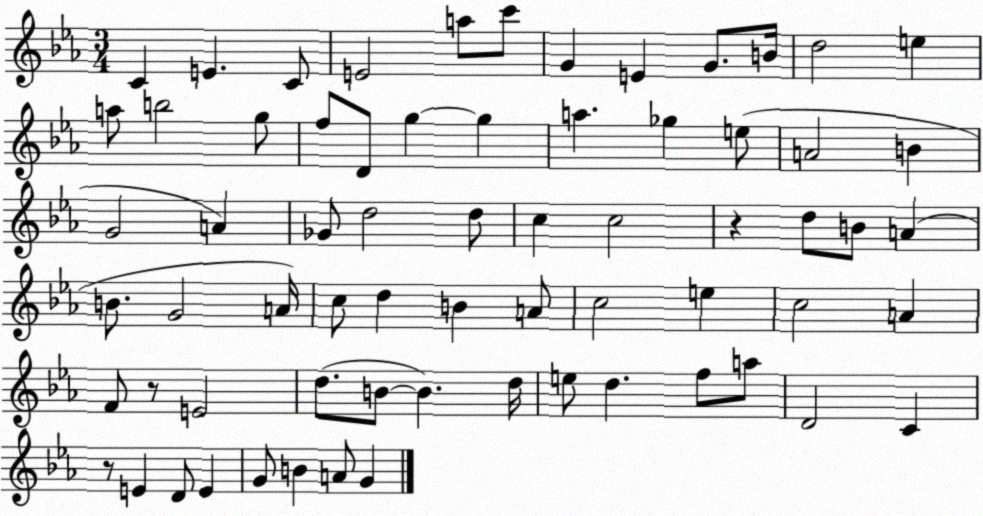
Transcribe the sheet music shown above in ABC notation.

X:1
T:
M:3/4
L:1/8
K:Eb
C2 =E3 C | =E4 =a c' | G2 =E2 G3/2 =B/2 | d4 =e2 |
=a =b4 g | f D g2- g2 | =a3 _g2 (=e | =A4 =B2 |
G4 =A2) | _G d4 d | c2 c4 | z2 d =B (=A2 |
=B3/2 G4 =A/2) | c d2 =B2 =A | c4 =e2 | c4 =A2 |
F z =E4 | (d3/2 =B- =B3) d/2 | =e d3 f =a | D4 C2 |
z =E2 D =E2 | G =B2 =A G2 |]